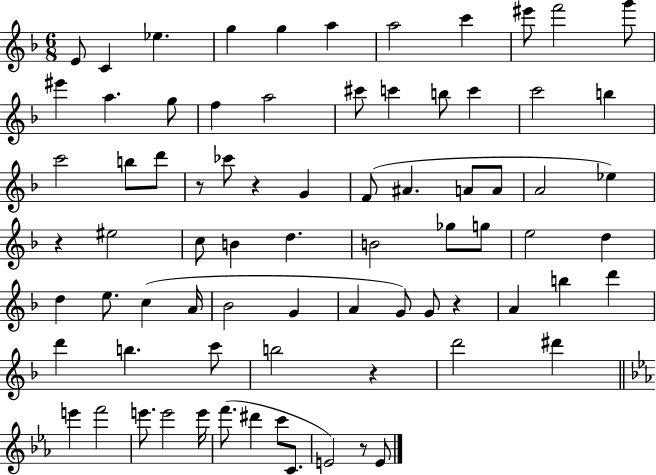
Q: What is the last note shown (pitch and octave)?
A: E4